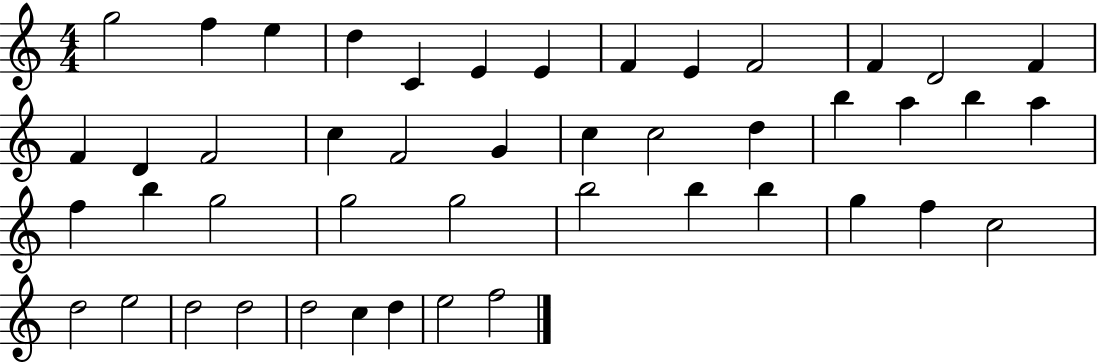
X:1
T:
M:4/4
L:1/8
K:C
g4 f2 e2 | d2 C2 E2 E2 | F2 E2 F4 | F2 D4 F2 |
F2 D2 F4 | c2 F4 G2 | c2 c4 d2 | b2 a2 b2 a2 |
f2 b2 g4 | g4 g4 | b4 b2 b2 | g2 f2 c4 |
d4 e4 | d4 d4 | d4 c2 d2 | e4 f4 |]